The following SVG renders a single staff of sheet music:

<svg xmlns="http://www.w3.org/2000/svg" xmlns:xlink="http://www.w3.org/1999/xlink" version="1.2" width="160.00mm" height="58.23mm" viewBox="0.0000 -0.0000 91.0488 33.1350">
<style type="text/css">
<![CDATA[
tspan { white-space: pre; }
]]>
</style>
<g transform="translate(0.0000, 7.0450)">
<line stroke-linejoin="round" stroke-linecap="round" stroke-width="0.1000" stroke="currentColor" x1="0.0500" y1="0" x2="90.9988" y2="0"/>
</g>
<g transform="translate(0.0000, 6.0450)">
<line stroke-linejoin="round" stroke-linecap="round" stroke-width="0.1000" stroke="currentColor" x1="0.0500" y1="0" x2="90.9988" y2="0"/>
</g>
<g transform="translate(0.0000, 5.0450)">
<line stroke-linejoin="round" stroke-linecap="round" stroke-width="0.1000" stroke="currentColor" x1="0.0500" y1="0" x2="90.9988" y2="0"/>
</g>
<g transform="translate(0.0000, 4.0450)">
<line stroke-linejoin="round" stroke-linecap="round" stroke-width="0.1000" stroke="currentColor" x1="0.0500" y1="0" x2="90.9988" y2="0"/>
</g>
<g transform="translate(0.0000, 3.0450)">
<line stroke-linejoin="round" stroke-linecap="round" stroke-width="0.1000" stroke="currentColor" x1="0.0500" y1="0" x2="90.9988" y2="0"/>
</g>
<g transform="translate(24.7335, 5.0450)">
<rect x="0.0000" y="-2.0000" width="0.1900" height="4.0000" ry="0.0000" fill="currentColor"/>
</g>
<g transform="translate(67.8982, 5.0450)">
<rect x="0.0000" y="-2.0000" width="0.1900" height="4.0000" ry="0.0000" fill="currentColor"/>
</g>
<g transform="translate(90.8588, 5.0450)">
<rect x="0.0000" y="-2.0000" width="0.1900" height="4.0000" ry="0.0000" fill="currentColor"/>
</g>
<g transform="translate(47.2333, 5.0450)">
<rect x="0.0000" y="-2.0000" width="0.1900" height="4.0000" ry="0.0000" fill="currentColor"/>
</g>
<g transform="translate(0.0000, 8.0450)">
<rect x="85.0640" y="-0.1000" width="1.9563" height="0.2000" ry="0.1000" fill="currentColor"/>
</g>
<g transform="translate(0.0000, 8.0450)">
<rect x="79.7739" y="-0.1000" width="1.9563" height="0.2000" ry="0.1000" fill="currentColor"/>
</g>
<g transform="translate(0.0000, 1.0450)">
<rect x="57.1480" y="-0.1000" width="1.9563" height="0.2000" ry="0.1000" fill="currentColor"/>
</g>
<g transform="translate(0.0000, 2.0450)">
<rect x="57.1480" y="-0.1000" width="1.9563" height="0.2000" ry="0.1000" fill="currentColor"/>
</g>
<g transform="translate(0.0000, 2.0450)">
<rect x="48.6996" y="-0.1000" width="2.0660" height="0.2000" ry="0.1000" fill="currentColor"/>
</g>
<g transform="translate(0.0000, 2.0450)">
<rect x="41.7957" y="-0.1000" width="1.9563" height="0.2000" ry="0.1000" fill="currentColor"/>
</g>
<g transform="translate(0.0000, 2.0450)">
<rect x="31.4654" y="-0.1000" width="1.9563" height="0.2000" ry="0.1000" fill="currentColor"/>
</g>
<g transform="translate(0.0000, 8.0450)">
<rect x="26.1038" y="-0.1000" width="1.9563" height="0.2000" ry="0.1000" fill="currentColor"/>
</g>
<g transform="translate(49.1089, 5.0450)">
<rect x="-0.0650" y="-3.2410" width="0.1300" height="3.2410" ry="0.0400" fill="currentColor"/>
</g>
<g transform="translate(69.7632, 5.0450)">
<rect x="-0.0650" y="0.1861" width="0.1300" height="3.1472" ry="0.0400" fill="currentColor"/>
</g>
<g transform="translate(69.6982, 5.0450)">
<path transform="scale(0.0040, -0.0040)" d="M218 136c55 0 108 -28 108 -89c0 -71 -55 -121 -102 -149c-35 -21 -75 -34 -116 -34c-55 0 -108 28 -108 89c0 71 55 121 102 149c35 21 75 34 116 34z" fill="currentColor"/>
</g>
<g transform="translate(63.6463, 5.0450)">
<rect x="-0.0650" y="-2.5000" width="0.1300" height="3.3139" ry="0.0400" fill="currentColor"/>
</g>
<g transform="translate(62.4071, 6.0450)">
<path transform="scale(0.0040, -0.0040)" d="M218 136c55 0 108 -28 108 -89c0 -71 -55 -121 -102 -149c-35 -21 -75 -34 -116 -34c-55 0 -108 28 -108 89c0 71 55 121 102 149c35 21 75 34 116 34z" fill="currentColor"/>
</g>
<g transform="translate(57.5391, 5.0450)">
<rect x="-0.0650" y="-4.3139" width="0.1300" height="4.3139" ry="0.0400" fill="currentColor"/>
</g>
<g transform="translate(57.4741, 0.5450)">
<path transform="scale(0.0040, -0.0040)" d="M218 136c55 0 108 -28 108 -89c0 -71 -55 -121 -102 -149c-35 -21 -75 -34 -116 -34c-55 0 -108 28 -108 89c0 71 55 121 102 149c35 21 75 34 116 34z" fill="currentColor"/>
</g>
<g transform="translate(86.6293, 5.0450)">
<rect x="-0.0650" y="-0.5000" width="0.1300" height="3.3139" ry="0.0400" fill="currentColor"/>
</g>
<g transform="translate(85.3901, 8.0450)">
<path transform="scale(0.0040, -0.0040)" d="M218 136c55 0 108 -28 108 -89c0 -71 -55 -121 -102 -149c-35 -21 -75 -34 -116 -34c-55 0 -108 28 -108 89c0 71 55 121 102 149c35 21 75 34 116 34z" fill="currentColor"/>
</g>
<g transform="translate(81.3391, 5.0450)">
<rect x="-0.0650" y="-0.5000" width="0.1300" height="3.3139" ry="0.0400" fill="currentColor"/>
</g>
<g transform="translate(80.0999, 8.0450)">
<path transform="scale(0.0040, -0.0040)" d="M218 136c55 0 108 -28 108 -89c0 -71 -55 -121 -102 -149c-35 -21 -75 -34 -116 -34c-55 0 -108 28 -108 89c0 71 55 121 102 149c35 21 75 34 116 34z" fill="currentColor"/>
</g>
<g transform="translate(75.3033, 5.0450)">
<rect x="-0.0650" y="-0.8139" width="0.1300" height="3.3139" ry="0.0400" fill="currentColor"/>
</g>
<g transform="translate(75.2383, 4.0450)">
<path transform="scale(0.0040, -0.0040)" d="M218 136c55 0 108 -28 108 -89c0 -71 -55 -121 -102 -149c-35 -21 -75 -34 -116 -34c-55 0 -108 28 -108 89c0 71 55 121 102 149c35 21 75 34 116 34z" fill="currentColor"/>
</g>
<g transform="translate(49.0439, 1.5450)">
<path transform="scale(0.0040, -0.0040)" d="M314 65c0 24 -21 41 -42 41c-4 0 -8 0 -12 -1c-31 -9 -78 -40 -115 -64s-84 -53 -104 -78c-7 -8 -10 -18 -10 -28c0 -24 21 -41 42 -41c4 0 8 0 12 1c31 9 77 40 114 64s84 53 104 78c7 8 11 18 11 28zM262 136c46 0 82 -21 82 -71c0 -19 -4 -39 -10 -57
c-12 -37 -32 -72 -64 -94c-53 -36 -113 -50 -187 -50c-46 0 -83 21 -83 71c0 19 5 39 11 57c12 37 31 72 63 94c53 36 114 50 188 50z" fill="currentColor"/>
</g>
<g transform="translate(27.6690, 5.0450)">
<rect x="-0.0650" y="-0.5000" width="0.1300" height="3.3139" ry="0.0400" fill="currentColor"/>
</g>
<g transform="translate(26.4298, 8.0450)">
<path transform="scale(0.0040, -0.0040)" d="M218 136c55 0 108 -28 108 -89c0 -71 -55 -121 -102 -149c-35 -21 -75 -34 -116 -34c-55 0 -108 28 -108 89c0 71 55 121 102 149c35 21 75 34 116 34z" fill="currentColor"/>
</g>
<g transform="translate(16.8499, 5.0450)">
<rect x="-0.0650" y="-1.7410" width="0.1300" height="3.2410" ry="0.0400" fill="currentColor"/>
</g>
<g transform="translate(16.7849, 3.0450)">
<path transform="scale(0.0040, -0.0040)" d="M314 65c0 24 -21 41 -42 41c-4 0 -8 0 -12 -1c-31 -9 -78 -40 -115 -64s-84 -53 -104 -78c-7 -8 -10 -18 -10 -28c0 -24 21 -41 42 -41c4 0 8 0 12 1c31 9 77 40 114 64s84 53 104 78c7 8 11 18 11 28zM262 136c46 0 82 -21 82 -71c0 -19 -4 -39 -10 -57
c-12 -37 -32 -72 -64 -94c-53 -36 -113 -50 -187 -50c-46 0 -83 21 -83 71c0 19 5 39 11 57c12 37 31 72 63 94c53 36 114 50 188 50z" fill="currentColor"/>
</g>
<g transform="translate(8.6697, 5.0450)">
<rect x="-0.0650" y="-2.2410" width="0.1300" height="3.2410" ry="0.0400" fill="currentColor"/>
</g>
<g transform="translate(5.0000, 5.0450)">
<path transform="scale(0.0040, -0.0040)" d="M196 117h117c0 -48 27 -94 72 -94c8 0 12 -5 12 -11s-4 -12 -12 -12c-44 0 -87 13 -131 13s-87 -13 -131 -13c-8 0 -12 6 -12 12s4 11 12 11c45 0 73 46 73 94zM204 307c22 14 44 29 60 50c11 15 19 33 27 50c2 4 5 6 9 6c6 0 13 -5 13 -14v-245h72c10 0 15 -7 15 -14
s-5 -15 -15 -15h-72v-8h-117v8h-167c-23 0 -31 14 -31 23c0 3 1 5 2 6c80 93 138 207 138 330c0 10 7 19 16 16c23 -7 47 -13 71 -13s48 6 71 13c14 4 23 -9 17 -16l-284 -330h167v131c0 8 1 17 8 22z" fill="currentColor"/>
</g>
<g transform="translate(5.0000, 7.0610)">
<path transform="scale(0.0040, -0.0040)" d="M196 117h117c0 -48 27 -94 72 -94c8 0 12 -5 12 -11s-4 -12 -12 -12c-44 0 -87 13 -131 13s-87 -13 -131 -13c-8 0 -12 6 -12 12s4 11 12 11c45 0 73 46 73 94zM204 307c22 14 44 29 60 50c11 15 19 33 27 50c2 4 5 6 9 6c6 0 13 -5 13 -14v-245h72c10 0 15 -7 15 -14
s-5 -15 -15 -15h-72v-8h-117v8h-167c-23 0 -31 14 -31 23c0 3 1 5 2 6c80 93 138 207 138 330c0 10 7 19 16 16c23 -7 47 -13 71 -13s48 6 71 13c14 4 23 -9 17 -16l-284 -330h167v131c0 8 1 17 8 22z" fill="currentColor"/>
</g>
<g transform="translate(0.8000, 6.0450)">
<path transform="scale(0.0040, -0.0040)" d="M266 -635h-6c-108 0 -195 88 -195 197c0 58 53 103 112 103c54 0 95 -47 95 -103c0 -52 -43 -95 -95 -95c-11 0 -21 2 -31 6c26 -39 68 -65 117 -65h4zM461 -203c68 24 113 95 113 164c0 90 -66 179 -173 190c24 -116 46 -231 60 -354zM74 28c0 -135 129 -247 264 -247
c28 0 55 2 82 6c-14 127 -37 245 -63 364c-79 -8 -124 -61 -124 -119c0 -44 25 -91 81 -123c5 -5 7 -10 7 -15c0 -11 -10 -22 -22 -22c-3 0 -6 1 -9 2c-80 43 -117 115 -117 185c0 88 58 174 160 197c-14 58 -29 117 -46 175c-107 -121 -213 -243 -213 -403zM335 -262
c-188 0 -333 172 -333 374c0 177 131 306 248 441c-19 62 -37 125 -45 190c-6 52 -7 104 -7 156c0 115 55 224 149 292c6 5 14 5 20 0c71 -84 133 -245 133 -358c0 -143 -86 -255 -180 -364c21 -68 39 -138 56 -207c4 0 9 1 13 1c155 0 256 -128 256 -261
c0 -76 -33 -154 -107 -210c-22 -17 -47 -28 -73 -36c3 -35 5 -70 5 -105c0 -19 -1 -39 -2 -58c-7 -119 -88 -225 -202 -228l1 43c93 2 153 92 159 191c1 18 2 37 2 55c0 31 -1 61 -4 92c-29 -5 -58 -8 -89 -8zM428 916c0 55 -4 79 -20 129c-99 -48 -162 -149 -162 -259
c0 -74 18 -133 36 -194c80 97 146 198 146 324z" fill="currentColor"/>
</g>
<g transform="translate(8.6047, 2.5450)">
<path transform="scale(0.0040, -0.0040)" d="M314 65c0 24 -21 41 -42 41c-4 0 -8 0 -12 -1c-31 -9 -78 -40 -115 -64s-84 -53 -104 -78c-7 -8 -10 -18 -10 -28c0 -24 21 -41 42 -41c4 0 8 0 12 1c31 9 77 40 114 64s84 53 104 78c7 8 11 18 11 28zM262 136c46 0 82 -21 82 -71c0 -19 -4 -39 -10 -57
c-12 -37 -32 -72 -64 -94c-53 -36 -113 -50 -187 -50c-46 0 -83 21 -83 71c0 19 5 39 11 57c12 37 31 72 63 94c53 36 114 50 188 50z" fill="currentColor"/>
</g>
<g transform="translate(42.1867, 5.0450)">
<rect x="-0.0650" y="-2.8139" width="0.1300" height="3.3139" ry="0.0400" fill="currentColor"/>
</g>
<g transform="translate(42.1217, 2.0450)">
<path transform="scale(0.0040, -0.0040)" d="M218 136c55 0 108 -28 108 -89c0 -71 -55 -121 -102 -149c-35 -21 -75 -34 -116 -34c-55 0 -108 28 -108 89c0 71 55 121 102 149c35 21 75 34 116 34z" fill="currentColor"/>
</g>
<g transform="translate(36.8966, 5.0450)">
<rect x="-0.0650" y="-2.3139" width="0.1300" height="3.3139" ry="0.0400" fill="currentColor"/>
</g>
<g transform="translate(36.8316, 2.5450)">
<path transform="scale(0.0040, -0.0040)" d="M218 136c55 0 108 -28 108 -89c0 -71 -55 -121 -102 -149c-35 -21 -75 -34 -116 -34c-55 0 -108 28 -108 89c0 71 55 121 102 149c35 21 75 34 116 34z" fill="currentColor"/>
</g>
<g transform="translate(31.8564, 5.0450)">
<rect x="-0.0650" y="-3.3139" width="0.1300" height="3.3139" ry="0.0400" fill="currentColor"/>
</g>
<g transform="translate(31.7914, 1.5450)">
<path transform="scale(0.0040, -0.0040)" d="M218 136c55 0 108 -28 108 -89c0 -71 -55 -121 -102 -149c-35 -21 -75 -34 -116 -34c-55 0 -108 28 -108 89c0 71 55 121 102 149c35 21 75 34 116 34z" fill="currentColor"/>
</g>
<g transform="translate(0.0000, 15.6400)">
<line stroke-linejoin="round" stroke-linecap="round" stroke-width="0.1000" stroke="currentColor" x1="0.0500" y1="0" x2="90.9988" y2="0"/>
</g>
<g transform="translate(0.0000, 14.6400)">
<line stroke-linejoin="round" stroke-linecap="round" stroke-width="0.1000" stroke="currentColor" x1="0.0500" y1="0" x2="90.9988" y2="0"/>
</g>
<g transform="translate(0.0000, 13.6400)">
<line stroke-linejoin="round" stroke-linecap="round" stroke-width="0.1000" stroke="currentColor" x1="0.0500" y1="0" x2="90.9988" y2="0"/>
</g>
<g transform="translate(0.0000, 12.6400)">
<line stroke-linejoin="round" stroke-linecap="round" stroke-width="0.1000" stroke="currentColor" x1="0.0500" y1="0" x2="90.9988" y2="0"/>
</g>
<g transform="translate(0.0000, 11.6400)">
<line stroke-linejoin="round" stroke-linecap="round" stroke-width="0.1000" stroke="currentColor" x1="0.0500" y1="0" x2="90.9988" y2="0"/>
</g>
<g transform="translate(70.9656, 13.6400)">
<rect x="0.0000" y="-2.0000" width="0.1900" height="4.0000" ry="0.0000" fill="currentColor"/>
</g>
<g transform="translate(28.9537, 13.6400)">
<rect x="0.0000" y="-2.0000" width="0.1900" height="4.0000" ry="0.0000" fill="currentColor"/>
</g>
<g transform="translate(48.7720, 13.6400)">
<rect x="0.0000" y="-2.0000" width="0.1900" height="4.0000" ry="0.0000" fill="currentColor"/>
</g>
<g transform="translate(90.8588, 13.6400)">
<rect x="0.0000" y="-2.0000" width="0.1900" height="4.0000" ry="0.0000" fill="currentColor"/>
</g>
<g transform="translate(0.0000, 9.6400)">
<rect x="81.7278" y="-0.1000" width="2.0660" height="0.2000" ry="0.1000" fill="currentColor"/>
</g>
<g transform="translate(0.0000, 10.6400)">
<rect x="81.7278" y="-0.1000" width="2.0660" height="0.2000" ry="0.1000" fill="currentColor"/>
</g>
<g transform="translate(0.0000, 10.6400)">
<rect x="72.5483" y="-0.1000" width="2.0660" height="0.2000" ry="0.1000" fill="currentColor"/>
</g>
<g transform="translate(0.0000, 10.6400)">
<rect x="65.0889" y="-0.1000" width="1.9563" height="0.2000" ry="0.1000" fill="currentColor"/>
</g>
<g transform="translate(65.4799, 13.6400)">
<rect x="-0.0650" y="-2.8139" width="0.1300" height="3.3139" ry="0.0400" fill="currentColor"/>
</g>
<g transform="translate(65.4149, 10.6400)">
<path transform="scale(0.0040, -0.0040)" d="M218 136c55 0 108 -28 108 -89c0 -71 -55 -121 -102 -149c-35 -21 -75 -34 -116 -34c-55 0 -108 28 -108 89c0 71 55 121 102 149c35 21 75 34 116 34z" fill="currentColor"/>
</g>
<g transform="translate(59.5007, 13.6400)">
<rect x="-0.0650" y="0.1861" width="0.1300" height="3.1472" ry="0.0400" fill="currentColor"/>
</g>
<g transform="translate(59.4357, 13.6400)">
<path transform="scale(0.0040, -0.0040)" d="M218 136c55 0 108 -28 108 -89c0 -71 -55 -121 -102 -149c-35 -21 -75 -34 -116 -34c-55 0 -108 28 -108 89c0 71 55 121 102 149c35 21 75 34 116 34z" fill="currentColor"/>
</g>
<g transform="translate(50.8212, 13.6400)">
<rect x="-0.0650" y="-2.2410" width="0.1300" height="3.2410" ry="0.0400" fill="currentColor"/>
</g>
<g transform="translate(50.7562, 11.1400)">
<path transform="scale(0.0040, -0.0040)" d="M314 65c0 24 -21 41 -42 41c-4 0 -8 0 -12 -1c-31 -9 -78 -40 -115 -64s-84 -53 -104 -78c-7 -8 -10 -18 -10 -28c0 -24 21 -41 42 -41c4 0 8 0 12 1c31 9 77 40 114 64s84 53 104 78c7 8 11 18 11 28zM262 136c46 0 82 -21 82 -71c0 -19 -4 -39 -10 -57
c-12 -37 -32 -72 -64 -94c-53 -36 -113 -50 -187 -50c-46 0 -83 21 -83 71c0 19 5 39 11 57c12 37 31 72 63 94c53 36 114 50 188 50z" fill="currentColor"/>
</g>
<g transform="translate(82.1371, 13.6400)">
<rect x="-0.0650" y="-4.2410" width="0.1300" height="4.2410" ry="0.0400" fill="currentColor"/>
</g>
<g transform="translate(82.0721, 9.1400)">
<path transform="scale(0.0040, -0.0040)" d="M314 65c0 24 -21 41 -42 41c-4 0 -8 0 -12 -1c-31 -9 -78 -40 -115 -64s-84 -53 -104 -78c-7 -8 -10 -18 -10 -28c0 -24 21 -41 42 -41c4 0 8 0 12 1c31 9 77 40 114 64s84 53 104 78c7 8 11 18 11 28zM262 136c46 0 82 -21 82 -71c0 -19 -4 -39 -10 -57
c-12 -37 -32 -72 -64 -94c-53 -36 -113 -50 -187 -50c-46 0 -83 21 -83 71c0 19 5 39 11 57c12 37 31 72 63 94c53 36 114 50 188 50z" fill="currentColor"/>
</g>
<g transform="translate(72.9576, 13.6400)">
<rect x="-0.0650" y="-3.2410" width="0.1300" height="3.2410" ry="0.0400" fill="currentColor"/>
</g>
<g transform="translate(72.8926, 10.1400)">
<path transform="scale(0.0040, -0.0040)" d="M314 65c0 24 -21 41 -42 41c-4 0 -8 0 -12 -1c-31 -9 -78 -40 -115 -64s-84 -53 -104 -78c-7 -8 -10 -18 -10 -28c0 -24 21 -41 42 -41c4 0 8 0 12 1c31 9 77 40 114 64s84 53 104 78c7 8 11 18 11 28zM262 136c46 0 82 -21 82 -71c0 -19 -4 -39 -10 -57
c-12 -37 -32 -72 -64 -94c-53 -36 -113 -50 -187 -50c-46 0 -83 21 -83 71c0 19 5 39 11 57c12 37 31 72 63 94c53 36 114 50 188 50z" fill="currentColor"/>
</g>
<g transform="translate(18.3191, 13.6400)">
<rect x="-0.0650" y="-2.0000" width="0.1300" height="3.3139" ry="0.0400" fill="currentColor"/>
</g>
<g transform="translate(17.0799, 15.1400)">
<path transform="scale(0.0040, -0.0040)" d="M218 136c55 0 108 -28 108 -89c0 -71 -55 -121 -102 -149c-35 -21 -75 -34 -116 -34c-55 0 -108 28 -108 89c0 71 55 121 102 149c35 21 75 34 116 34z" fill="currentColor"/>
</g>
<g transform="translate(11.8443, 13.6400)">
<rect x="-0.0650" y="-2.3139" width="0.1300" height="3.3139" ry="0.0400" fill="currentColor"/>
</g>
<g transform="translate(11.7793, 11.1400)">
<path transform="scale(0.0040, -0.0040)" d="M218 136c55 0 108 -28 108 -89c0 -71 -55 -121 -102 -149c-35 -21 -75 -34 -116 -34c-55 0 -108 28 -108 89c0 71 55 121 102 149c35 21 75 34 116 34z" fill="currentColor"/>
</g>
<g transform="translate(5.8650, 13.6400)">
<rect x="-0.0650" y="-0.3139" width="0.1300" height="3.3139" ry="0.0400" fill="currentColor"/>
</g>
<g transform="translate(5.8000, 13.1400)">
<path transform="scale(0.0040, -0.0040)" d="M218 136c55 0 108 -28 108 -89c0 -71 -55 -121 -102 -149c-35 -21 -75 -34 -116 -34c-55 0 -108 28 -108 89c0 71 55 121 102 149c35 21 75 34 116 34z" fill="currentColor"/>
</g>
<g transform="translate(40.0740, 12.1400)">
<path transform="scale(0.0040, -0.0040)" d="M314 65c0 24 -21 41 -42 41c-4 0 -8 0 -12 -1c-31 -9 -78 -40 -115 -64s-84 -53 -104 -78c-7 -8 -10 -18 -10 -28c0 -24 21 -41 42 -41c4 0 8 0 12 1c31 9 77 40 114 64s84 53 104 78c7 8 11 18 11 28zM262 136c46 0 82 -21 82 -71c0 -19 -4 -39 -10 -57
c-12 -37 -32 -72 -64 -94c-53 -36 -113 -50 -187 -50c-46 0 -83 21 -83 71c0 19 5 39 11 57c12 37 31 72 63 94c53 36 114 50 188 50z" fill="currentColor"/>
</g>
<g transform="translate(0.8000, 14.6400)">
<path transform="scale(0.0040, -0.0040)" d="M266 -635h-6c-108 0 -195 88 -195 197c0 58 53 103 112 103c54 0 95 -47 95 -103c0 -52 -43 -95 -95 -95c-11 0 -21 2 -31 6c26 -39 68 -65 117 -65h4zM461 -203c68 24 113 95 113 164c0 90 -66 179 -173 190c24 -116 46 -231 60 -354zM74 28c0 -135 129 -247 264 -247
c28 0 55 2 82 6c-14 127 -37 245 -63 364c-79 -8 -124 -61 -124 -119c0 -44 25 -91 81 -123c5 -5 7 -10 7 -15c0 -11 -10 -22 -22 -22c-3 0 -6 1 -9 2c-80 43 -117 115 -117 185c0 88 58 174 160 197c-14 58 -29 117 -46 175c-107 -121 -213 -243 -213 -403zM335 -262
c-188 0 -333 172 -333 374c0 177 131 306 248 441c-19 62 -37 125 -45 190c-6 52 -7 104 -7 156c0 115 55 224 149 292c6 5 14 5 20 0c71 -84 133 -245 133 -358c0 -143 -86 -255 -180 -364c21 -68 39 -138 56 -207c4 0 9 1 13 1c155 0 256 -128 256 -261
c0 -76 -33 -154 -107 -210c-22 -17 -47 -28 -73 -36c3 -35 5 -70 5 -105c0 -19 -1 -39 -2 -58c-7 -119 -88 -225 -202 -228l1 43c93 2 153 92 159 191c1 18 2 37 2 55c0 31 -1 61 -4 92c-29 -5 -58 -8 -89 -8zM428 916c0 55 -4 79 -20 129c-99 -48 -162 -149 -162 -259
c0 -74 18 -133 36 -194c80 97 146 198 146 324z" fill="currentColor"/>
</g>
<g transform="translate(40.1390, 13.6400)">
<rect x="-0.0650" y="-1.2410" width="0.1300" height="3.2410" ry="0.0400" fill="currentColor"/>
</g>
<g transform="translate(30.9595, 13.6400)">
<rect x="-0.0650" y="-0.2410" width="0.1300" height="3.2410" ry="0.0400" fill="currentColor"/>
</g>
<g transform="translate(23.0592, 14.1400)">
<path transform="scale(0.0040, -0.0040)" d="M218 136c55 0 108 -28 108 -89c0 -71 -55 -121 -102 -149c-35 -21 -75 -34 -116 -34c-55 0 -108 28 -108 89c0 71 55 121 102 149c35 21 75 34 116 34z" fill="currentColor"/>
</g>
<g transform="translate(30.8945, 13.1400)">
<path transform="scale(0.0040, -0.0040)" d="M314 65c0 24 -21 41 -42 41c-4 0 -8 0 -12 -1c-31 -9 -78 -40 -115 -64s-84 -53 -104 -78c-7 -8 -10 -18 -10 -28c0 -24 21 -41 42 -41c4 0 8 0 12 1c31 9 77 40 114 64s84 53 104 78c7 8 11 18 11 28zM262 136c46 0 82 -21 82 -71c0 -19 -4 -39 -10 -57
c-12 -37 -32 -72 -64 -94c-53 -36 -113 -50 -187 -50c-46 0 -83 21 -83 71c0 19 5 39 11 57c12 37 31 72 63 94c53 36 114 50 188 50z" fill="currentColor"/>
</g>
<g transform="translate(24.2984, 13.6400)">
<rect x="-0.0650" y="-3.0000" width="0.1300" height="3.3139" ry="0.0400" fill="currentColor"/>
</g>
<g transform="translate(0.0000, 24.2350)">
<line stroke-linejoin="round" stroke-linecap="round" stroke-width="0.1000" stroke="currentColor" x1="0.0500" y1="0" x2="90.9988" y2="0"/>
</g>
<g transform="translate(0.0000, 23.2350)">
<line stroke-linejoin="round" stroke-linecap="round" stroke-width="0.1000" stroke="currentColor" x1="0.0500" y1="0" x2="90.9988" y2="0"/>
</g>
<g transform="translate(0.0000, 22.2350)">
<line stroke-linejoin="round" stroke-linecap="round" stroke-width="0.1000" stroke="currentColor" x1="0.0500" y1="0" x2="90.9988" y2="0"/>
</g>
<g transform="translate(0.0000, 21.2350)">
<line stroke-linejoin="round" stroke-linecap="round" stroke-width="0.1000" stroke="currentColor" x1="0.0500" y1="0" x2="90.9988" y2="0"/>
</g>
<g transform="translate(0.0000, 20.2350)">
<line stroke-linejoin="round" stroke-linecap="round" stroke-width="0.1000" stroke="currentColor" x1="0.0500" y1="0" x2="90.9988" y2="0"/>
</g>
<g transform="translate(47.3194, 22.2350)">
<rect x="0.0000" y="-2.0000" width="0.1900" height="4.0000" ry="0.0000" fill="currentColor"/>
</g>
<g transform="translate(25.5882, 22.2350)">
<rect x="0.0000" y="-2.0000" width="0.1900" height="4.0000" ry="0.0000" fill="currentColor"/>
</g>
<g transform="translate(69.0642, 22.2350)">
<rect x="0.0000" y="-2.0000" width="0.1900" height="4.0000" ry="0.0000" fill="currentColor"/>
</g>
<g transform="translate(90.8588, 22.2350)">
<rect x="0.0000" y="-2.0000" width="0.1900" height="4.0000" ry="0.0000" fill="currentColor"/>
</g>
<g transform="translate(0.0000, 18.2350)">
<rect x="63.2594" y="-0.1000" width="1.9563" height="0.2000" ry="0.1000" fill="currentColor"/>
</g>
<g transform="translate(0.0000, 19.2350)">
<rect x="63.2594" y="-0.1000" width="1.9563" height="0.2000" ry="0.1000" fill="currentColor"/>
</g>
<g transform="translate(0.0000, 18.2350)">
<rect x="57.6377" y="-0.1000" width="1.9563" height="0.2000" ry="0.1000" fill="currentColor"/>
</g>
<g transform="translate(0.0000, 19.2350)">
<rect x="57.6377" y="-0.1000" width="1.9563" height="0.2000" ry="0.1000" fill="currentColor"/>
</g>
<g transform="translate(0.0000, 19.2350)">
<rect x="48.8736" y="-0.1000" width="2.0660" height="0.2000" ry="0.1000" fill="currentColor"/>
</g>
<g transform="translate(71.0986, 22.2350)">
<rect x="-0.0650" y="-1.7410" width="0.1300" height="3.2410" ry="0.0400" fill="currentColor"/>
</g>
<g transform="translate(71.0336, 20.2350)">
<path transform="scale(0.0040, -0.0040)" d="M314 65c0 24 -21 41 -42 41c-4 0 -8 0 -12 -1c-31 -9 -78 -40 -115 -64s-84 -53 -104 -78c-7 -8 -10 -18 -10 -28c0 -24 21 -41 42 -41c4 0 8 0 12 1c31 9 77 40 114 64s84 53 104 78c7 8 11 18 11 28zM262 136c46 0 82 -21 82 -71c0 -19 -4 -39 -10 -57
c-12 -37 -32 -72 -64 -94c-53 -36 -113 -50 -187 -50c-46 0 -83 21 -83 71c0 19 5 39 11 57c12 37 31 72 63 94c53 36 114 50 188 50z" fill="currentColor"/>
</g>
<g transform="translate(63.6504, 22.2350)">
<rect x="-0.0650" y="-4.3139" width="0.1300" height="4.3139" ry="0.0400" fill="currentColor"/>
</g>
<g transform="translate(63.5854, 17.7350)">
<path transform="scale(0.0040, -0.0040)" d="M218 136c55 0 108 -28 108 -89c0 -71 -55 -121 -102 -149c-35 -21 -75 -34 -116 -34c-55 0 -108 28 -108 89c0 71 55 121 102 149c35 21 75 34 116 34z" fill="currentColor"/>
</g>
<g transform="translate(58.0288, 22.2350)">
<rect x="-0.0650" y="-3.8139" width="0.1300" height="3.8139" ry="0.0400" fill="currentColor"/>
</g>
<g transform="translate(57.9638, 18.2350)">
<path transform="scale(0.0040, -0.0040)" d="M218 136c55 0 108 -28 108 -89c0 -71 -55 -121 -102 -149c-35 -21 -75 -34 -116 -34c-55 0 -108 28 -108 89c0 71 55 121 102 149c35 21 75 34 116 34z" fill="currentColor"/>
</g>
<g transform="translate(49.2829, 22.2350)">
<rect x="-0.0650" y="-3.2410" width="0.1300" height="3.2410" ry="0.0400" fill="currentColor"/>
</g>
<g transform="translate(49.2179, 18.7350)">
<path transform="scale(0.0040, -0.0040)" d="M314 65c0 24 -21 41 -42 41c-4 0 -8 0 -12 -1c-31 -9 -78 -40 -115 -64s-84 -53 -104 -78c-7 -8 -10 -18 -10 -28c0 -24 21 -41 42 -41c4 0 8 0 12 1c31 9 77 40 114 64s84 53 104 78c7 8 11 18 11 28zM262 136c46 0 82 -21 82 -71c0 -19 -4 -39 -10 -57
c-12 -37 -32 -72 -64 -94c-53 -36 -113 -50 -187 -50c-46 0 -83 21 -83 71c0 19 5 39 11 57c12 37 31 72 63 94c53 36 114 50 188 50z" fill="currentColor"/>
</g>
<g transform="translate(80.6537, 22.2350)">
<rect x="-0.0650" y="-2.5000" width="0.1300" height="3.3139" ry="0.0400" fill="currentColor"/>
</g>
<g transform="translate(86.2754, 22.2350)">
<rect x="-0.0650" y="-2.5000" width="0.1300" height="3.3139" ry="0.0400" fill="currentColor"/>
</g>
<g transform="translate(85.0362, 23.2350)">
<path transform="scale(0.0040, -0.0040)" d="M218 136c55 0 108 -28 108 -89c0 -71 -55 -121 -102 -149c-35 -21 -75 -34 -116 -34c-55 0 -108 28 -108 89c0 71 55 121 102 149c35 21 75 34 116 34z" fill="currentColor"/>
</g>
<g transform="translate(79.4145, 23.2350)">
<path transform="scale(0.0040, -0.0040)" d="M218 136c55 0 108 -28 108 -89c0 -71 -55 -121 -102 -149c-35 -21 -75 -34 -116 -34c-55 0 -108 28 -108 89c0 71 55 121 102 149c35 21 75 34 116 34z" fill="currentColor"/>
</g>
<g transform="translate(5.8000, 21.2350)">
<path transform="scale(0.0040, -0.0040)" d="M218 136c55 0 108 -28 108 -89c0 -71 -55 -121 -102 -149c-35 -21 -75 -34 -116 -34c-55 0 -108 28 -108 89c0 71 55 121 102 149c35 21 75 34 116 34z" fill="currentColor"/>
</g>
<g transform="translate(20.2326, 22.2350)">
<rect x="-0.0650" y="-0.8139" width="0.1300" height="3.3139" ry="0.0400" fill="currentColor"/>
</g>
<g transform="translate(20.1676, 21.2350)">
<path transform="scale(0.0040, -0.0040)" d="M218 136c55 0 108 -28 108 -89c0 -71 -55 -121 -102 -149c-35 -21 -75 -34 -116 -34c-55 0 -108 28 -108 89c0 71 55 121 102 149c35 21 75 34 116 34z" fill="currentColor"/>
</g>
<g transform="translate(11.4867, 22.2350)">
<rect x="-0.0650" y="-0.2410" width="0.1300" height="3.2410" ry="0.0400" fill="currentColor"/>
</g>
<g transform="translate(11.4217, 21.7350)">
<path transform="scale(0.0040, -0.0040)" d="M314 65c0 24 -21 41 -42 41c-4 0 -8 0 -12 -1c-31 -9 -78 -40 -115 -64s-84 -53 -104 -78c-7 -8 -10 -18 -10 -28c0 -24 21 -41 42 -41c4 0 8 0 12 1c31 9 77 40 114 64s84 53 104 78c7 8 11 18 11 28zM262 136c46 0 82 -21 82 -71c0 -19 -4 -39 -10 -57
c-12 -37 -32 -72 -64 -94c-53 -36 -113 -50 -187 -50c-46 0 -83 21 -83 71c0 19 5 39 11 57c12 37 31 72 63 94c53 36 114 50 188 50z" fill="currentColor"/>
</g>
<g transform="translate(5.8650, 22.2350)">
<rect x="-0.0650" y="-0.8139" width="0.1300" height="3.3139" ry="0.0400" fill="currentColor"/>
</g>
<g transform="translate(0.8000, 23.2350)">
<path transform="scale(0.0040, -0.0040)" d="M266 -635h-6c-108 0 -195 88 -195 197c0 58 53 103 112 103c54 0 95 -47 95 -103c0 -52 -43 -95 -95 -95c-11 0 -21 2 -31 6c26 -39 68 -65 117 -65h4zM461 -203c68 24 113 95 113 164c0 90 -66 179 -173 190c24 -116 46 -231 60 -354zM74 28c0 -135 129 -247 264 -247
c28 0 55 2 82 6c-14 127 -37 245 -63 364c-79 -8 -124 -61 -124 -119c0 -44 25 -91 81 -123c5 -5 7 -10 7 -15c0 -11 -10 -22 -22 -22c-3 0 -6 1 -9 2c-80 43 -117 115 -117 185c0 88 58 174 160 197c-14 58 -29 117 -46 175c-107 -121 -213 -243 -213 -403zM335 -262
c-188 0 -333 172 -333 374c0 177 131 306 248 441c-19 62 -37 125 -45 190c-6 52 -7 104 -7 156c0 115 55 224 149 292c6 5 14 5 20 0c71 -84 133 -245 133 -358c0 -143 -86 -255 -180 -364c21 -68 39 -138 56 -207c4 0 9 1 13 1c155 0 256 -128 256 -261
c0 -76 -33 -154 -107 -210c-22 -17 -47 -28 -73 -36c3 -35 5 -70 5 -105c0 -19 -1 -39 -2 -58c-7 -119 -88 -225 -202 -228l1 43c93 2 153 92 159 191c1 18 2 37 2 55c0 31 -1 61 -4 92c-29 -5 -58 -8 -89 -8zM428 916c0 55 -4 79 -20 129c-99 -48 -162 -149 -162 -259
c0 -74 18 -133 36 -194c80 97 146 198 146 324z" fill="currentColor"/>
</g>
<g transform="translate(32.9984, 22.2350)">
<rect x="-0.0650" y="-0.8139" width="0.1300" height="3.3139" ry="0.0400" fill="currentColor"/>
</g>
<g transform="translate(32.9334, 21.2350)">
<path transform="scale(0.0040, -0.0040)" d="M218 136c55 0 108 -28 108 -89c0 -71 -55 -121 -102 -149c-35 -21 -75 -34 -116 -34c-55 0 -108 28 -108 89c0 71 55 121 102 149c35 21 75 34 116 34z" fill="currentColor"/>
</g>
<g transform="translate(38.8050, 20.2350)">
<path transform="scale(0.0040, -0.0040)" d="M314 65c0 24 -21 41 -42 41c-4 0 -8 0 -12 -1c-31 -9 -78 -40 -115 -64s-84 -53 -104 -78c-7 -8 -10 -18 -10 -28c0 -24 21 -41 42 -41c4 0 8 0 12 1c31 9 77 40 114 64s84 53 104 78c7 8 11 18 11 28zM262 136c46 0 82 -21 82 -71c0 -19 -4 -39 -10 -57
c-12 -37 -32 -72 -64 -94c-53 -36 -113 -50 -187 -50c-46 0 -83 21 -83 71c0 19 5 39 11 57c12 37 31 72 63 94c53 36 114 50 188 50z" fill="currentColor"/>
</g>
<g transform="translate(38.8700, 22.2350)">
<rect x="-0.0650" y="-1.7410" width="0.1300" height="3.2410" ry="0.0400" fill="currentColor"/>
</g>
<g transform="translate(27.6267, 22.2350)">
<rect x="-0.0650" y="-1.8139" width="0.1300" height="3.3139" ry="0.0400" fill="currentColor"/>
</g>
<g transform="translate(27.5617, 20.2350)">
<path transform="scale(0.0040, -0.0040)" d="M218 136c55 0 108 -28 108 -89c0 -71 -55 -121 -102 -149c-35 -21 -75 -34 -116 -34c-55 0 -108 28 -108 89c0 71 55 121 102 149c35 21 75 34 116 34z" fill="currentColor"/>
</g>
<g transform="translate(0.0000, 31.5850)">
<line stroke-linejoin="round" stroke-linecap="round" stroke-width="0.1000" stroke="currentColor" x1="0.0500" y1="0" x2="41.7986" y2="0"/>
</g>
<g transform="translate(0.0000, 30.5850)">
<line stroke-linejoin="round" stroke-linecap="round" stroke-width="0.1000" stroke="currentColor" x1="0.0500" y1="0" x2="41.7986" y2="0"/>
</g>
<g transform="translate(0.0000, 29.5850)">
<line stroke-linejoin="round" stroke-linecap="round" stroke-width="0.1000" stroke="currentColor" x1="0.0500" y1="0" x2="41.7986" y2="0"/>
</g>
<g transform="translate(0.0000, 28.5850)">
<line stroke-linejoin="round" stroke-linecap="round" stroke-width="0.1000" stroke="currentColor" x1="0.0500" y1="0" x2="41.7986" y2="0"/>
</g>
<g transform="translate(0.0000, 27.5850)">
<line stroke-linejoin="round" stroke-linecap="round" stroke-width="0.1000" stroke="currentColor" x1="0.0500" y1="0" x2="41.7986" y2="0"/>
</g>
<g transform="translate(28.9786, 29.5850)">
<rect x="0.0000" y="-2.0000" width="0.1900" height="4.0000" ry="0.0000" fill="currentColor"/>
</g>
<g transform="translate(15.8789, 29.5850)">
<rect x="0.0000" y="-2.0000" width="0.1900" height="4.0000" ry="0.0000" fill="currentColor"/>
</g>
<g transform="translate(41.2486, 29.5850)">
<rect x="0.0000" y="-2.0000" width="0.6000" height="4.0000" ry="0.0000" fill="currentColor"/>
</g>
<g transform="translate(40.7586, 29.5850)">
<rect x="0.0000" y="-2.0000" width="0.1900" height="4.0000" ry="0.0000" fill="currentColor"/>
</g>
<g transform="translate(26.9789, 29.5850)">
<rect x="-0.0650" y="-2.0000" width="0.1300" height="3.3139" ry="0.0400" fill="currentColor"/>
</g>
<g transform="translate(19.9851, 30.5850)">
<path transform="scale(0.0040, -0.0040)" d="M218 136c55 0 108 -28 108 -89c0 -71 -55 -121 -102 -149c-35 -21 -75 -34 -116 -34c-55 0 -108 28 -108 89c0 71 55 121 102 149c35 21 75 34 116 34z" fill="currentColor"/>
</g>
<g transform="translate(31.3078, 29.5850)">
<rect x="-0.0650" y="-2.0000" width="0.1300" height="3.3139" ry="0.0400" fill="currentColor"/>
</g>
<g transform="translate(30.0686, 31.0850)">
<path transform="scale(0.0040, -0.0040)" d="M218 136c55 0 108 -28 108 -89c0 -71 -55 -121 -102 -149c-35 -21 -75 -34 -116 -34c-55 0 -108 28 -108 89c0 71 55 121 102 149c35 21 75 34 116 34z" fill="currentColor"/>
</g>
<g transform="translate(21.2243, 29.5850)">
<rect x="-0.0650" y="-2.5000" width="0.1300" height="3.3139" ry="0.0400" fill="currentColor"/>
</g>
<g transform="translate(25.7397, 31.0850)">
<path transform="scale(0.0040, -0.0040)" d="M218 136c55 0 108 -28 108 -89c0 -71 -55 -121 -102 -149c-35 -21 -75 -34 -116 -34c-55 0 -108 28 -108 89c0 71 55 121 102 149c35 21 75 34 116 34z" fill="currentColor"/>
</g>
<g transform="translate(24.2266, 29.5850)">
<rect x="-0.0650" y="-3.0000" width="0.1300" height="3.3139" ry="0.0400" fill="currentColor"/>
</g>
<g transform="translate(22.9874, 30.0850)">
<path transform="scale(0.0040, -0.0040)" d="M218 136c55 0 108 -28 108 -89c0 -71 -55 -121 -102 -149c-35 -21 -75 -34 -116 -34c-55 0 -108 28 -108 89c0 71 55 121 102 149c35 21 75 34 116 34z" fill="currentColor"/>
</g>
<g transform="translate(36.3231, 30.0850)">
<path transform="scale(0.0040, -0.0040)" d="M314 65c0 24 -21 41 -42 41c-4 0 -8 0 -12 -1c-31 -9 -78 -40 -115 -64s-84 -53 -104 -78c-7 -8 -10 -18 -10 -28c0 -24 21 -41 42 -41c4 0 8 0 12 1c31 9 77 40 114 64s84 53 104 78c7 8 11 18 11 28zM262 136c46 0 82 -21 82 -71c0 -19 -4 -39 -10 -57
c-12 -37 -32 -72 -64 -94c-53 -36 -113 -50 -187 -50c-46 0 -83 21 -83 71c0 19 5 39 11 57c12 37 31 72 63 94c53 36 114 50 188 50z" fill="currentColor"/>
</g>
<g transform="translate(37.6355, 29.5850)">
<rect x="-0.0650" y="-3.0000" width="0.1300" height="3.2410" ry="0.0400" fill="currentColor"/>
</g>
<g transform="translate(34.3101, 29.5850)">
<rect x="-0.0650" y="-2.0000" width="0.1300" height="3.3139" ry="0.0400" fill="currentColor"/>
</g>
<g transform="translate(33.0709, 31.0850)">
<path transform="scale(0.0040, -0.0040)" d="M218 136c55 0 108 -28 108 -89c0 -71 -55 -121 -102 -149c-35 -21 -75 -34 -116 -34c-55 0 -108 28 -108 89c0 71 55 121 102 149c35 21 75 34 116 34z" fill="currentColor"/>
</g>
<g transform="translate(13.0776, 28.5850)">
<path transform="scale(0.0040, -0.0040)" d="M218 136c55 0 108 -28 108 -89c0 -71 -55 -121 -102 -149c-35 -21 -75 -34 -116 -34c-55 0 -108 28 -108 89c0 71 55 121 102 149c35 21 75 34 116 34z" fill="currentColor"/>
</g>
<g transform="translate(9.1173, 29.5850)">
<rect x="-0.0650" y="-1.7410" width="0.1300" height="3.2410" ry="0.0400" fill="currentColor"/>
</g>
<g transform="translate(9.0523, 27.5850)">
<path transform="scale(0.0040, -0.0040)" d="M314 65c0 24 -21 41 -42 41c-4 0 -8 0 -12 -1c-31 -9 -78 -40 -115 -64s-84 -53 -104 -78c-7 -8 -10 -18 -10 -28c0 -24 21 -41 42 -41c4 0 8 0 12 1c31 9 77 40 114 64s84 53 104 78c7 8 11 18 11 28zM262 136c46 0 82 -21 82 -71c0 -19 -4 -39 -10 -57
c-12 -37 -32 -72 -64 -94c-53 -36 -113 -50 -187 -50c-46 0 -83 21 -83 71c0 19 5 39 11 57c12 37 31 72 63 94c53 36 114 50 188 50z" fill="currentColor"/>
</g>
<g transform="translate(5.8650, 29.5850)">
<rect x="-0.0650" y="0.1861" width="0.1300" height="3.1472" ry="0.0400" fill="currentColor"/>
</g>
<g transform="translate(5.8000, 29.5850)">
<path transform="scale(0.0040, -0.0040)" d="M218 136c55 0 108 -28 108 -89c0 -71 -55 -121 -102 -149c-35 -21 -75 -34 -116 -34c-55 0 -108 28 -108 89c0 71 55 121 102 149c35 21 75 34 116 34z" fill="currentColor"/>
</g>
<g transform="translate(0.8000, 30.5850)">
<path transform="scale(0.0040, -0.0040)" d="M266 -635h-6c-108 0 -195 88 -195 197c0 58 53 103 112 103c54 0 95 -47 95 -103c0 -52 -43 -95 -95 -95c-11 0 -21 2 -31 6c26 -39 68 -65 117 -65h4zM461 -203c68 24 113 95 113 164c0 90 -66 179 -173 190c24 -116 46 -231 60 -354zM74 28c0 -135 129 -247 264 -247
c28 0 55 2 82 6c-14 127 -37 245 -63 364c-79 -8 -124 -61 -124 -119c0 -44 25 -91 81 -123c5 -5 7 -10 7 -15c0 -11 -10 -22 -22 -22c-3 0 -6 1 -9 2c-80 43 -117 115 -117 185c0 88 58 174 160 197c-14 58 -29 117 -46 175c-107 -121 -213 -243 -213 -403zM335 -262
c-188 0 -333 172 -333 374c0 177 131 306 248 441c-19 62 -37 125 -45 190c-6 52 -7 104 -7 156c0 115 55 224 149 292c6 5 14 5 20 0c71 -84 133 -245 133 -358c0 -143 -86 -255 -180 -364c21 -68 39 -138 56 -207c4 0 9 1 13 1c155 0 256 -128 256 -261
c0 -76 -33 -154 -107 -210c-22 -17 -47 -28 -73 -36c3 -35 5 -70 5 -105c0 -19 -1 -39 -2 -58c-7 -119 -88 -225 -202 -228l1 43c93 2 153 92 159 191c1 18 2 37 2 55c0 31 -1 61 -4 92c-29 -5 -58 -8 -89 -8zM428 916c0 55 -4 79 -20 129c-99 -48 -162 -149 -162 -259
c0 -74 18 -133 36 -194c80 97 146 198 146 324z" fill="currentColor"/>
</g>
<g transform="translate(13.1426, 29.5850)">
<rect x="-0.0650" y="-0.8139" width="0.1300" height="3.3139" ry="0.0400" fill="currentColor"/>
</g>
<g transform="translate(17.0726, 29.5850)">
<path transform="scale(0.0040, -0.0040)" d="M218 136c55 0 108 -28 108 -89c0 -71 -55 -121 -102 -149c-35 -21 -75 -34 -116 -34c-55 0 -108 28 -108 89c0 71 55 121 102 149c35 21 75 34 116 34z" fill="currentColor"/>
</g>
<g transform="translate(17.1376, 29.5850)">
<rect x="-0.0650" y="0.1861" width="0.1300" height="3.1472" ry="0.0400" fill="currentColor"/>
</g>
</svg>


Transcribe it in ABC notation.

X:1
T:
M:4/4
L:1/8
K:C
g4 f4 | C2 b2 g2 a2 | b4 d'2 G2 | B2 d2 C2 C2 |
c2 g2 F2 A2 | c4 e4 | g4 B2 a2 | b4 d'4 |
d2 c4 d2 | f2 d2 f4 | b4 c'2 d'2 | f4 G2 G2 |
B2 f4 d2 | B2 G2 A2 F2 | F2 F2 A4 |]